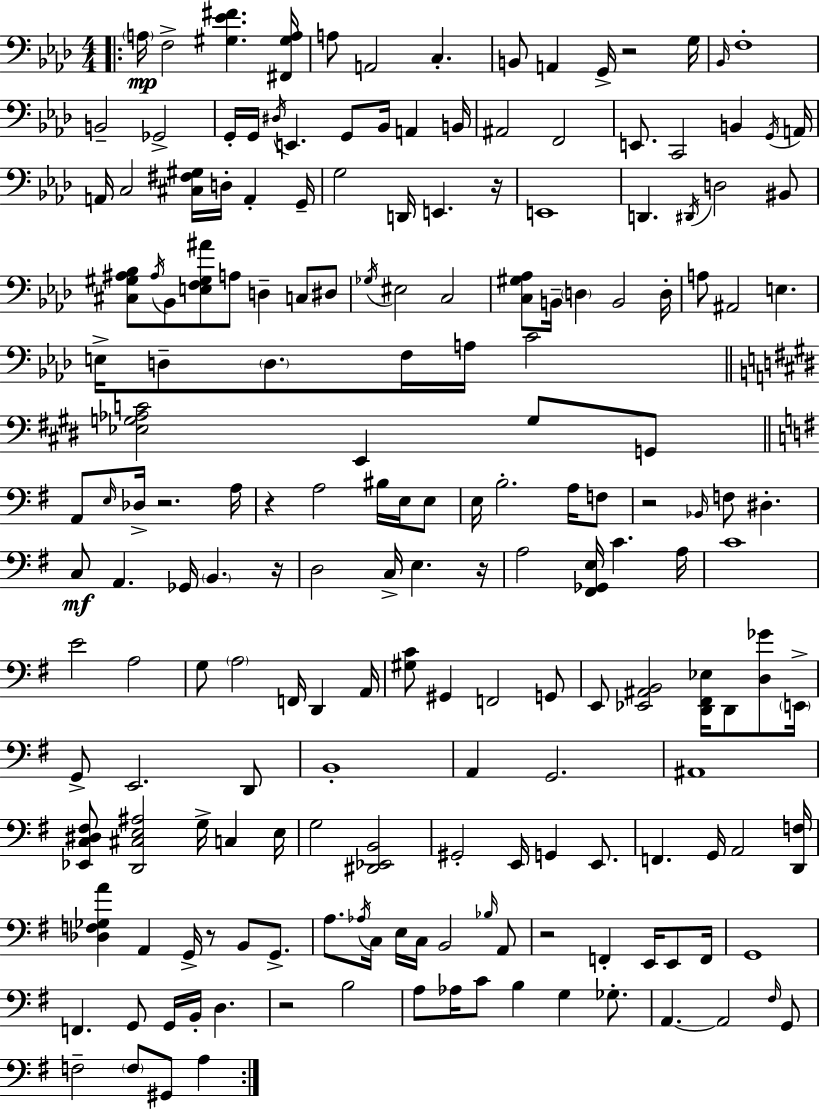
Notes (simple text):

A3/s F3/h [G#3,Eb4,F#4]/q. [F#2,G#3,A3]/s A3/e A2/h C3/q. B2/e A2/q G2/s R/h G3/s {Bb2/s} F3/w B2/h Gb2/h G2/s G2/s {D#3/s} E2/q. G2/e Bb2/s A2/q B2/s A#2/h F2/h E2/e. C2/h B2/q {G2/s} A2/s A2/s C3/h [C#3,F#3,G#3]/s D3/s A2/q G2/s G3/h D2/s E2/q. R/s E2/w D2/q. {D#2/s} D3/h B#2/e [C#3,G#3,A#3,Bb3]/e {A#3/s} Bb2/e [E3,F3,G#3,A#4]/e A3/e D3/q C3/e D#3/e {Gb3/s} E#3/h C3/h [C3,G#3,Ab3]/e B2/s D3/q B2/h D3/s A3/e A#2/h E3/q. E3/s D3/e D3/e. F3/s A3/s C4/h [Eb3,G3,Ab3,C4]/h E2/q G3/e G2/e A2/e {E3/s} Db3/s R/h. A3/s R/q A3/h B#3/s E3/s E3/e E3/s B3/h. A3/s F3/e R/h {Bb2/s} F3/e D#3/q. C3/e A2/q. Gb2/s B2/q. R/s D3/h C3/s E3/q. R/s A3/h [F#2,Gb2,E3]/s C4/q. A3/s C4/w E4/h A3/h G3/e A3/h F2/s D2/q A2/s [G#3,C4]/e G#2/q F2/h G2/e E2/e [Eb2,A#2,B2]/h [D2,F#2,Eb3]/s D2/e [D3,Gb4]/e E2/s G2/e E2/h. D2/e B2/w A2/q G2/h. A#2/w [Eb2,C3,D#3,F#3]/e [D2,C#3,E3,A#3]/h G3/s C3/q E3/s G3/h [D#2,Eb2,B2]/h G#2/h E2/s G2/q E2/e. F2/q. G2/s A2/h [D2,F3]/s [Db3,F3,Gb3,A4]/q A2/q G2/s R/e B2/e G2/e. A3/e. {Ab3/s} C3/s E3/s C3/s B2/h {Bb3/s} A2/e R/h F2/q E2/s E2/e F2/s G2/w F2/q. G2/e G2/s B2/s D3/q. R/h B3/h A3/e Ab3/s C4/e B3/q G3/q Gb3/e. A2/q. A2/h {F#3/s} G2/e F3/h F3/e G#2/e A3/q